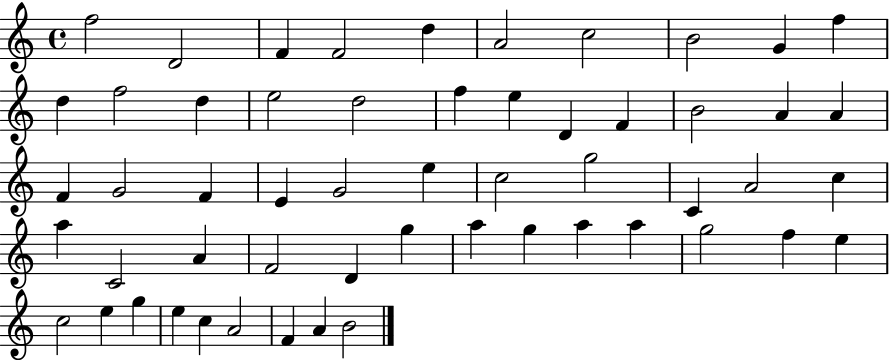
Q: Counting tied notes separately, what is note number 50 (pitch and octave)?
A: E5